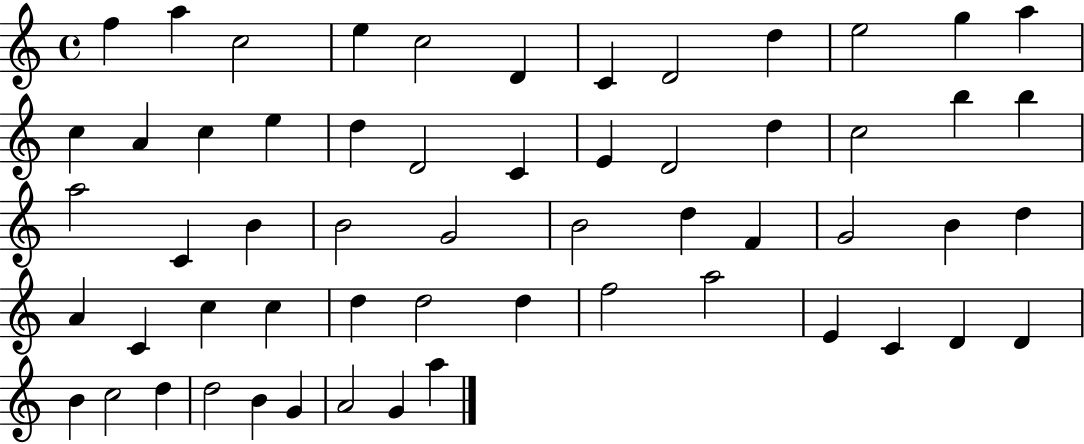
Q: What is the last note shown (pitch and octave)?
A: A5